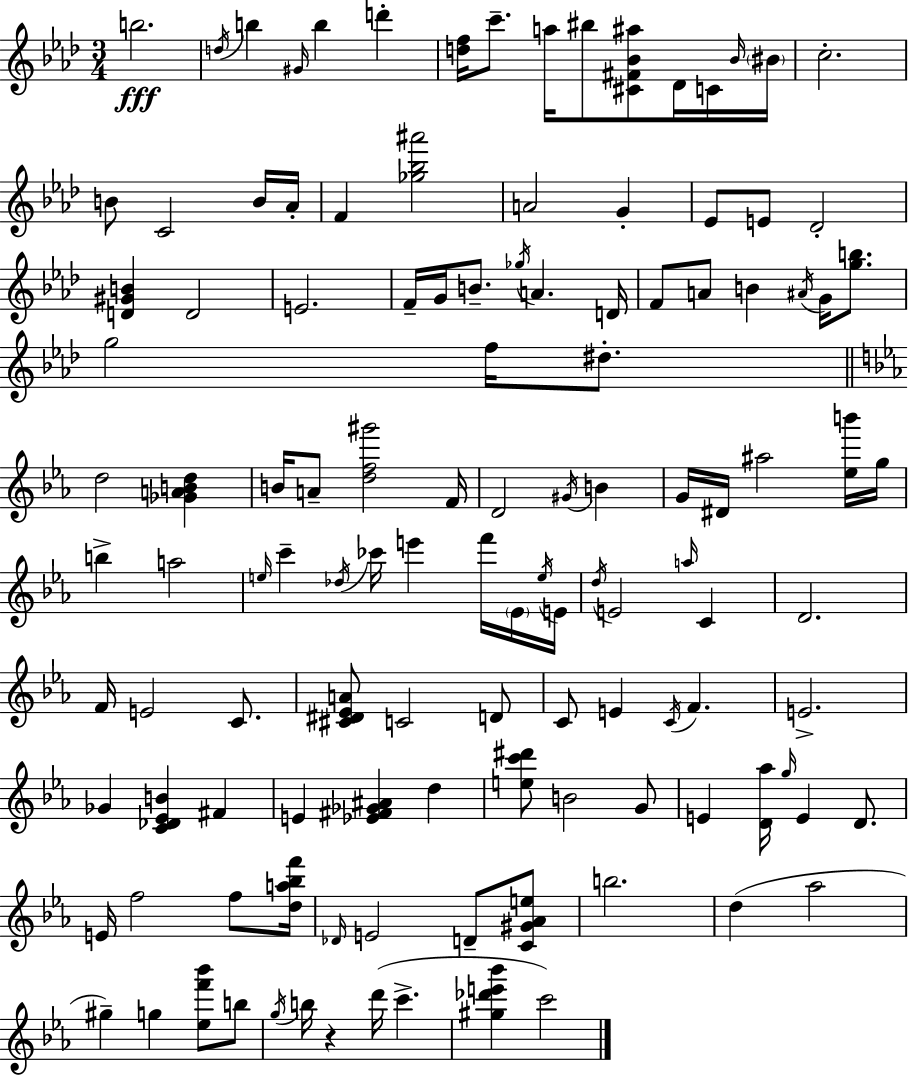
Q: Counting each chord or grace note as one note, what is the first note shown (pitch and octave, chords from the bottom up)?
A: B5